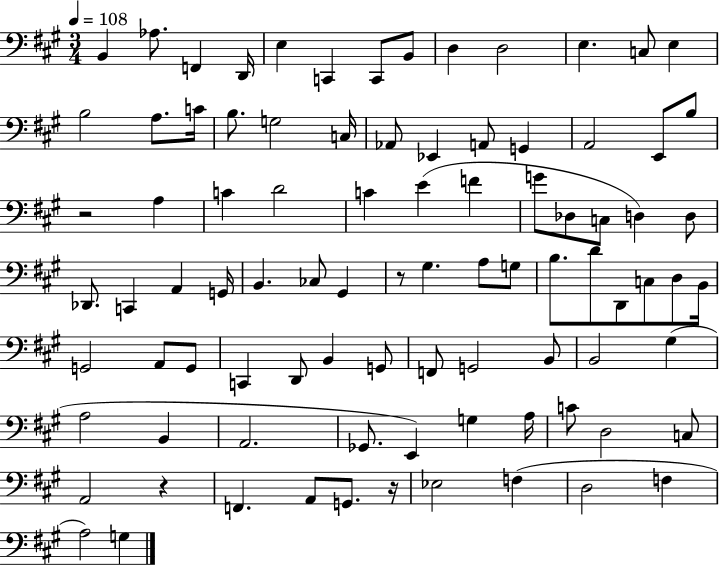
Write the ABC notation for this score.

X:1
T:
M:3/4
L:1/8
Q:1/4=108
K:A clef=bass
B,,2 _A,3/2 =F,,2 D,,/2 | E,2 =C,,2 =C,, B,, | D,2 D,4 | E,3 =C, E,2 |
B,4 A,3/2 =C/2 | B,3/2 =G,4 =C,/2 | _A,, _E,,2 =A,, =G,,2 | A,,4 E,, B, |
z4 A,2 | =C2 D4 | =C2 (E2 =F2 | =G _D, =C, =D,2) =D, |
_D,,3/2 =C,,2 A,,2 =G,,/2 | B,,3 _C, G,,2 | z G,3 A, =G, | B,3/2 D D,, =C, D, B,,/2 |
=G,,4 A,, =G,, | =C,,2 D,, B,,2 =G,, | =F,, =G,,4 B,, | B,,4 (G,2 |
A,4 B,,2 | A,,6 | _G,,3/2 E,,2) =G,2 A,/2 | =C D,4 =C, |
A,,4 z2 | =F,,3 A,, =G,,3/2 z/2 | _E,4 (=F,2 | D,4 =F,2 |
A,4) =G,2 |]